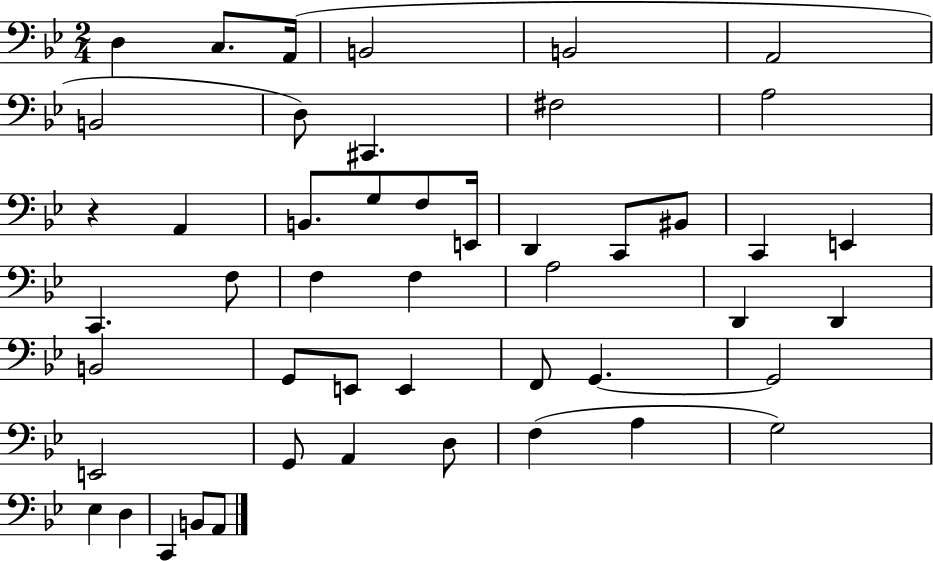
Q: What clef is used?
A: bass